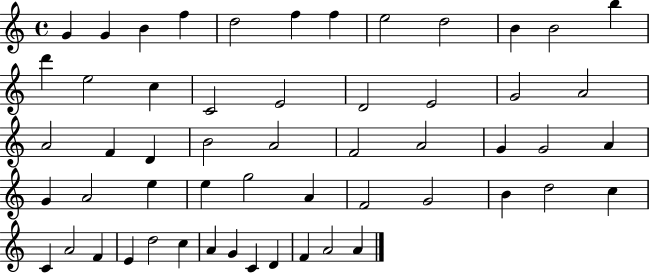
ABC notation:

X:1
T:
M:C
L:1/8
K:C
G2 G2 B2 f2 | d4 f2 f2 | e4 d4 | B2 B4 b2 |
d'2 e4 c2 | C4 E4 | D4 E4 | G4 A4 |
A4 F2 D2 | B4 A4 | F4 A4 | G2 G4 A2 |
G2 A4 e2 | e2 g4 A2 | F4 G4 | B2 d4 c2 |
C2 A4 F2 | E2 d4 c2 | A2 G2 C2 D2 | F2 A4 A2 |]